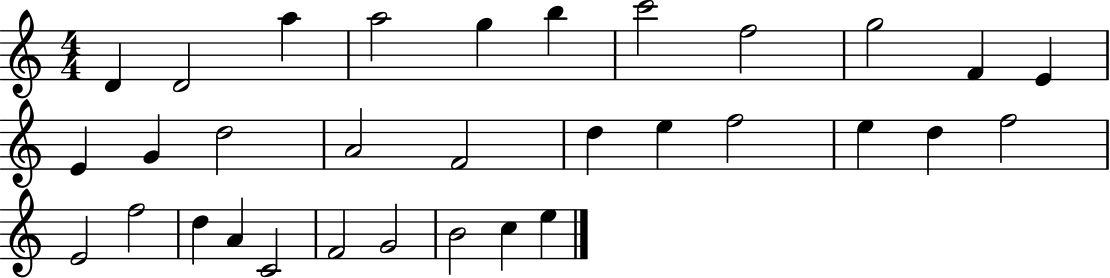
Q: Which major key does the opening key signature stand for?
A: C major